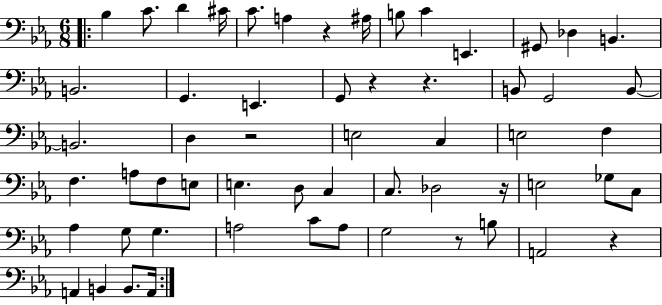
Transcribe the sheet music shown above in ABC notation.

X:1
T:
M:6/8
L:1/8
K:Eb clef=bass
|: B,2 C3/2 D2 ^C/2 | C3/2 =A,2 z2 ^A,/2 | =B, C2 =E,,3 | ^G,, _D,2 =B,,3 |
=B,,6 | G,,3 =E,,3 | G,, z2 z3 | =B,, G,,4 =B,,- |
=B,,6 | D,2 z4 | =E,4 C,2 | =E,4 F,2 |
F,3 =A, F, =E, | =E,3 D, C,2 | C,3/2 _D,4 z/2 | =E,4 _G, C, |
A,2 G, G,3 | =A,4 C =A, | G,4 z =B, | =A,,4 z2 |
=A,,2 =B,,2 =B,,3/2 =A,,/2 :|